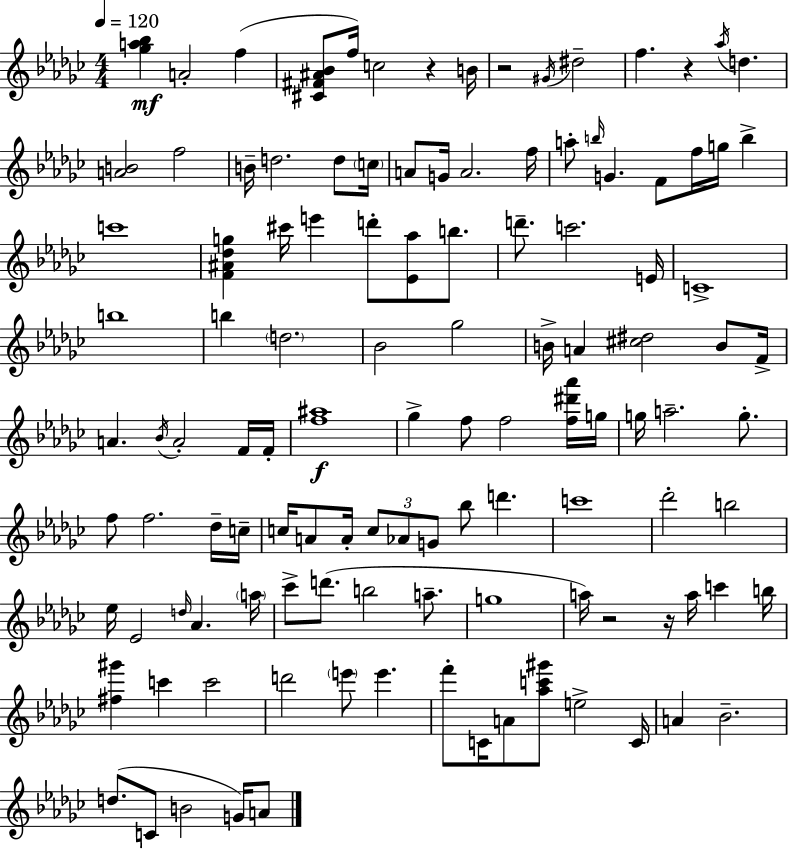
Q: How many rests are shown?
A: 5